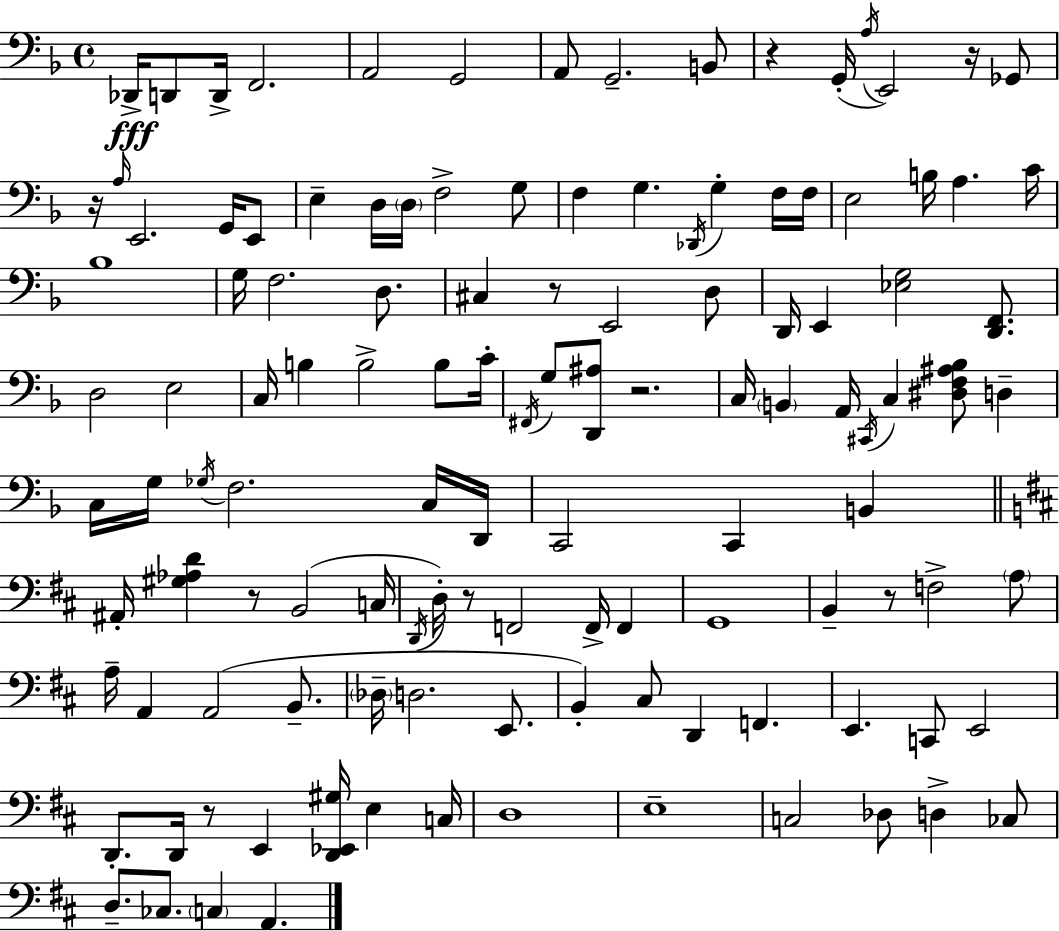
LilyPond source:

{
  \clef bass
  \time 4/4
  \defaultTimeSignature
  \key d \minor
  des,16->\fff d,8 d,16-> f,2. | a,2 g,2 | a,8 g,2.-- b,8 | r4 g,16-.( \acciaccatura { a16 } e,2) r16 ges,8 | \break r16 \grace { a16 } e,2. g,16 e,8 | e4-- d16 \parenthesize d16 f2-> g8 | f4 g4. \acciaccatura { des,16 } g4-. f16 f16 | e2 b16 a4. c'16 | \break bes1 | g16 f2. d8. | cis4 r8 e,2 d8 | d,16 e,4 <ees g>2 <d, f,>8. | \break d2 e2 | c16 b4 b2-> b8 c'16-. | \acciaccatura { fis,16 } g8 <d, ais>8 r2. | c16 \parenthesize b,4 a,16 \acciaccatura { cis,16 } c4 <dis f ais bes>8 d4-- | \break c16 g16 \acciaccatura { ges16 } f2. c16 d,16 | c,2 c,4 b,4 | \bar "||" \break \key b \minor ais,16-. <gis aes d'>4 r8 b,2( c16 | \acciaccatura { d,16 } d16-.) r8 f,2 f,16-> f,4 | g,1 | b,4-- r8 f2-> \parenthesize a8 | \break a16-- a,4 a,2( b,8.-- | \parenthesize des16-- d2. e,8. | b,4-.) cis8 d,4 f,4. | e,4. c,8 e,2 | \break d,8.-. d,16 r8 e,4 <d, ees, gis>16 e4 c16 | d1 | e1-- | c2 des8 d4-> ces8 | \break d8.-- ces8. \parenthesize c4 a,4. | \bar "|."
}